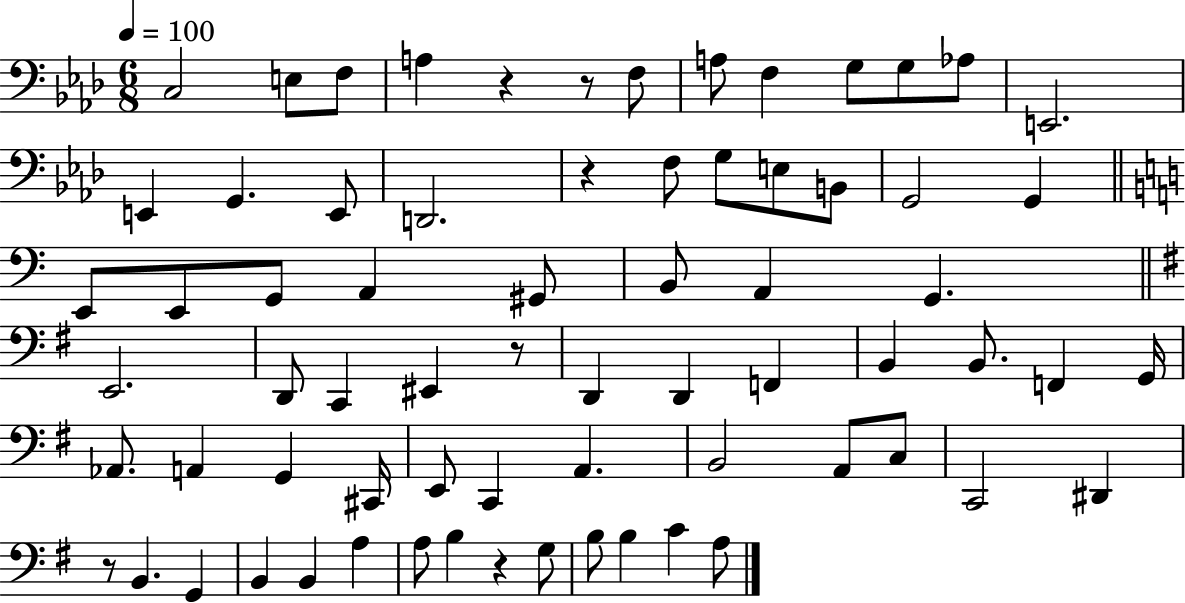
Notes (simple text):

C3/h E3/e F3/e A3/q R/q R/e F3/e A3/e F3/q G3/e G3/e Ab3/e E2/h. E2/q G2/q. E2/e D2/h. R/q F3/e G3/e E3/e B2/e G2/h G2/q E2/e E2/e G2/e A2/q G#2/e B2/e A2/q G2/q. E2/h. D2/e C2/q E#2/q R/e D2/q D2/q F2/q B2/q B2/e. F2/q G2/s Ab2/e. A2/q G2/q C#2/s E2/e C2/q A2/q. B2/h A2/e C3/e C2/h D#2/q R/e B2/q. G2/q B2/q B2/q A3/q A3/e B3/q R/q G3/e B3/e B3/q C4/q A3/e